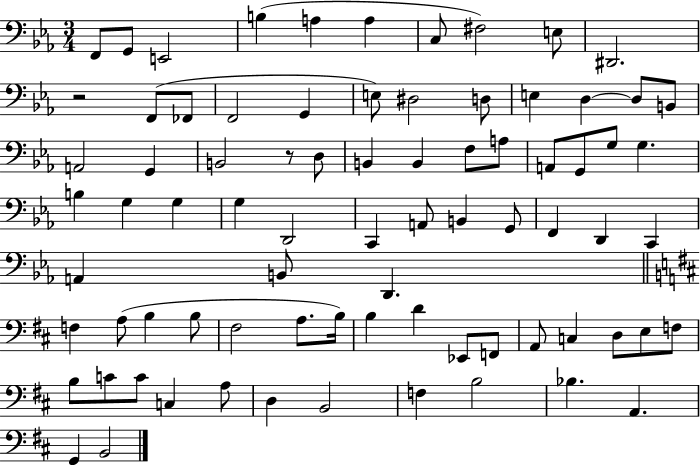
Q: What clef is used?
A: bass